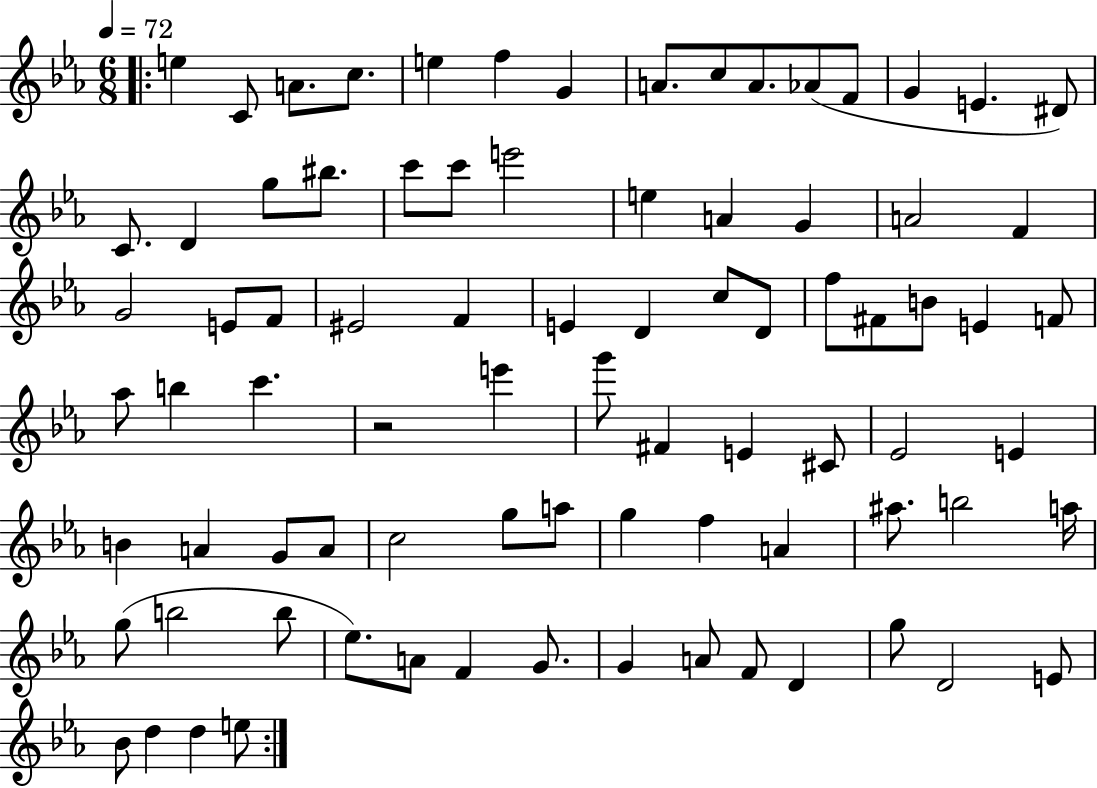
E5/q C4/e A4/e. C5/e. E5/q F5/q G4/q A4/e. C5/e A4/e. Ab4/e F4/e G4/q E4/q. D#4/e C4/e. D4/q G5/e B#5/e. C6/e C6/e E6/h E5/q A4/q G4/q A4/h F4/q G4/h E4/e F4/e E#4/h F4/q E4/q D4/q C5/e D4/e F5/e F#4/e B4/e E4/q F4/e Ab5/e B5/q C6/q. R/h E6/q G6/e F#4/q E4/q C#4/e Eb4/h E4/q B4/q A4/q G4/e A4/e C5/h G5/e A5/e G5/q F5/q A4/q A#5/e. B5/h A5/s G5/e B5/h B5/e Eb5/e. A4/e F4/q G4/e. G4/q A4/e F4/e D4/q G5/e D4/h E4/e Bb4/e D5/q D5/q E5/e